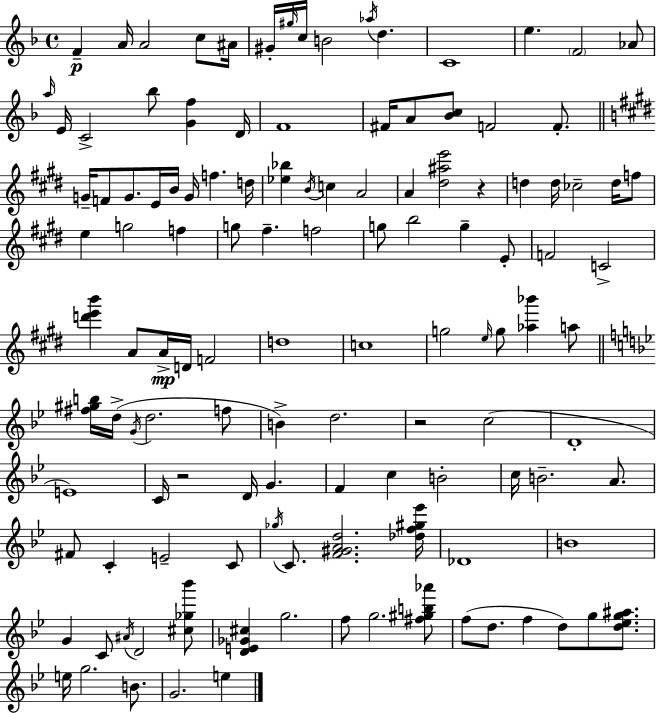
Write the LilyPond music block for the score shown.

{
  \clef treble
  \time 4/4
  \defaultTimeSignature
  \key f \major
  f'4--\p a'16 a'2 c''8 ais'16 | gis'16-. \grace { gis''16 } c''16 b'2 \acciaccatura { aes''16 } d''4. | c'1 | e''4. \parenthesize f'2 aes'8 | \break \grace { a''16 } e'16 c'2-> bes''8 <g' f''>4 d'16 | f'1 | fis'16 a'8 <bes' c''>8 f'2 f'8.-. | \bar "||" \break \key e \major g'16-- f'8 g'8. e'16 b'16 g'16 f''4. d''16 | <ees'' bes''>4 \acciaccatura { b'16 } c''4 a'2 | a'4 <dis'' ais'' e'''>2 r4 | d''4 d''16 ces''2-- d''16 f''8 | \break e''4 g''2 f''4 | g''8 fis''4.-- f''2 | g''8 b''2 g''4-- e'8-. | f'2 c'2-> | \break <d''' e''' b'''>4 a'8 a'16->\mp d'16 f'2 | d''1 | c''1 | g''2 \grace { e''16 } g''8 <aes'' bes'''>4 a''8 | \break \bar "||" \break \key bes \major <fis'' gis'' b''>16 d''16->( \acciaccatura { g'16 } d''2. f''8 | b'4->) d''2. | r2 c''2( | d'1-. | \break e'1) | c'16 r2 d'16 g'4. | f'4 c''4 b'2-. | c''16 b'2.-- a'8. | \break fis'8 c'4-. e'2-- c'8 | \acciaccatura { ges''16 } c'8. <f' gis' a' d''>2. <des'' f'' gis'' ees'''>16 | des'1 | b'1 | \break g'4 c'8 \acciaccatura { ais'16 } d'2 <cis'' ges'' bes'''>8 | <d' e' ges' cis''>4 g''2. | f''8 g''2. <fis'' gis'' b'' aes'''>8 | f''8( d''8. f''4 d''8) g''8 <d'' ees'' g'' ais''>8. | \break e''16 g''2. b'8. | g'2. e''4 | \bar "|."
}